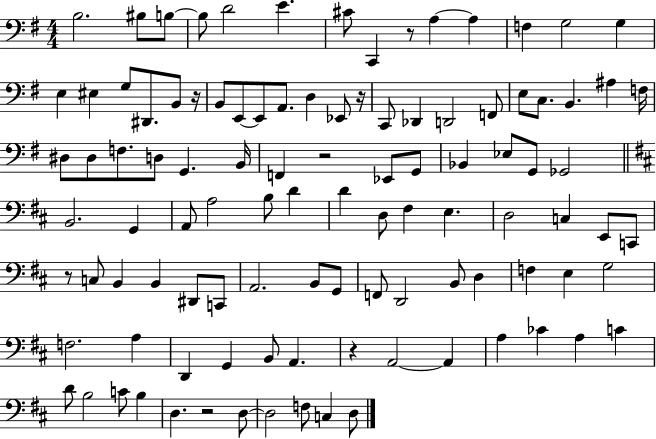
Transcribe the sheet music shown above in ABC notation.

X:1
T:
M:4/4
L:1/8
K:G clef=bass
B,6 ^B, =B,- | B, D4 E3 | ^C =C,,2 z A,2- A,2 | =F,2 G,4 G,2 |
E,2 ^E,2 G, ^D,,3/2 B,, z/2 | B,, E,,- E,, A,,3/2 D,2 _E,, z/2 | C,, _D,,2 =D,,4 =F,, | E, C,3/2 B,,3 ^A,2 =F,/2 |
^D, ^D, =F,3/2 =D, G,,3 B,,/2 | =F,,2 z4 _E,, G,, | _B,,2 _E, G,, _G,,4 ||
K:D clef=bass
B,,6 G,,2 | A,, A,4 B, D2 | D2 D, F,2 E,3 | D,4 =C,2 E,, =C,, |
z =C, B,,2 B,,2 ^D,, =C,, | A,,6 B,, G,, | =F,, D,,4 B,, D,2 | =F,2 E,2 G,4 |
=F,6 A,2 | D,,2 G,,2 B,, A,,3 | z2 A,,4- A,,2 | A,2 _C2 A,2 =C2 |
D B,4 =C B,2 | D,3 z4 D,- | D,4 =F, =C,2 D, |]